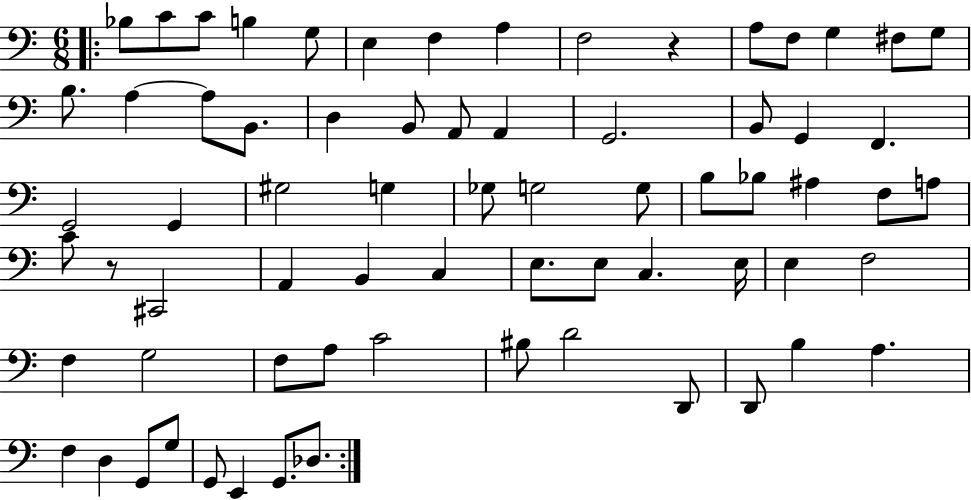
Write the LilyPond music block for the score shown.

{
  \clef bass
  \numericTimeSignature
  \time 6/8
  \key c \major
  \repeat volta 2 { \bar ".|:" bes8 c'8 c'8 b4 g8 | e4 f4 a4 | f2 r4 | a8 f8 g4 fis8 g8 | \break b8. a4~ a8 b,8. | d4 b,8 a,8 a,4 | g,2. | b,8 g,4 f,4. | \break g,2 g,4 | gis2 g4 | ges8 g2 g8 | b8 bes8 ais4 f8 a8 | \break c'8 r8 cis,2 | a,4 b,4 c4 | e8. e8 c4. e16 | e4 f2 | \break f4 g2 | f8 a8 c'2 | bis8 d'2 d,8 | d,8 b4 a4. | \break f4 d4 g,8 g8 | g,8 e,4 g,8. des8. | }
}